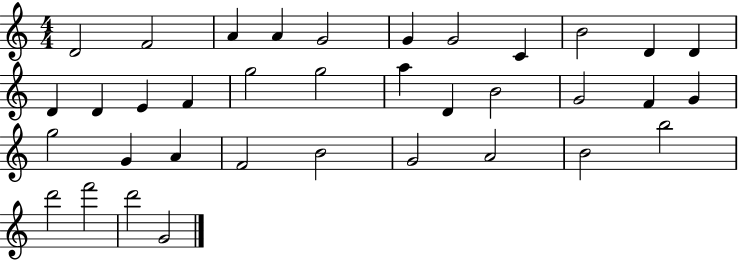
X:1
T:
M:4/4
L:1/8
K:C
D4 F4 | A2 A2 G4 | G2 G4 C2 | B4 D2 D2 |
D2 D2 E2 F2 | g4 g4 | a2 D2 B4 | G4 F2 G2 |
g4 G2 A2 | F4 B4 | G4 A4 | B4 b4 |
d'4 f'4 | d'4 G4 |]